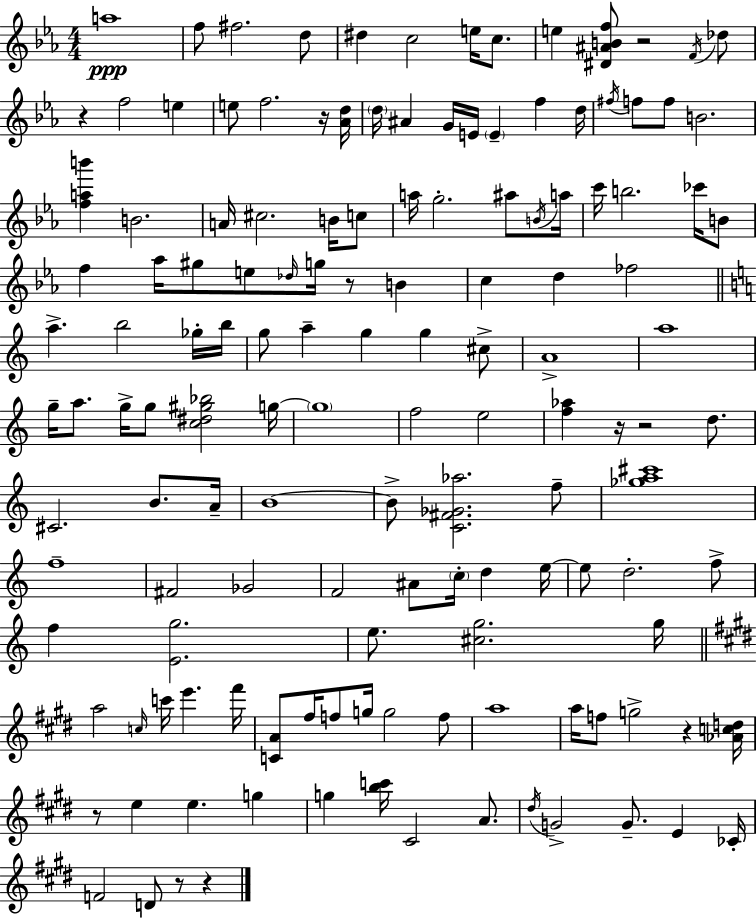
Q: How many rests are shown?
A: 10